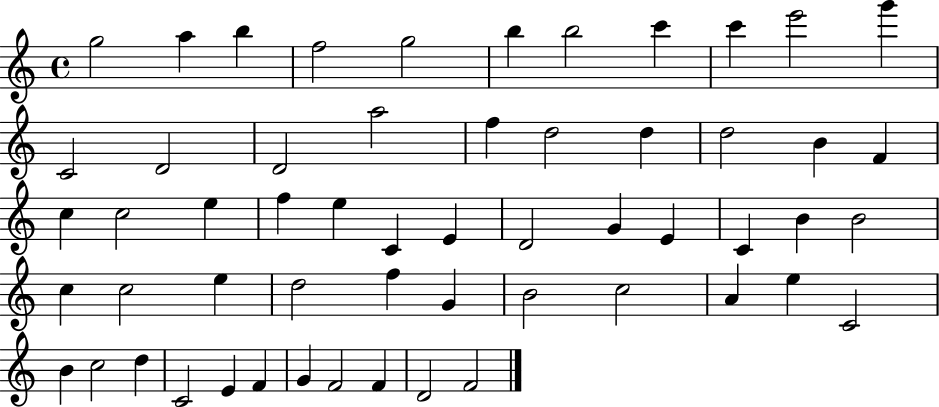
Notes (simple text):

G5/h A5/q B5/q F5/h G5/h B5/q B5/h C6/q C6/q E6/h G6/q C4/h D4/h D4/h A5/h F5/q D5/h D5/q D5/h B4/q F4/q C5/q C5/h E5/q F5/q E5/q C4/q E4/q D4/h G4/q E4/q C4/q B4/q B4/h C5/q C5/h E5/q D5/h F5/q G4/q B4/h C5/h A4/q E5/q C4/h B4/q C5/h D5/q C4/h E4/q F4/q G4/q F4/h F4/q D4/h F4/h